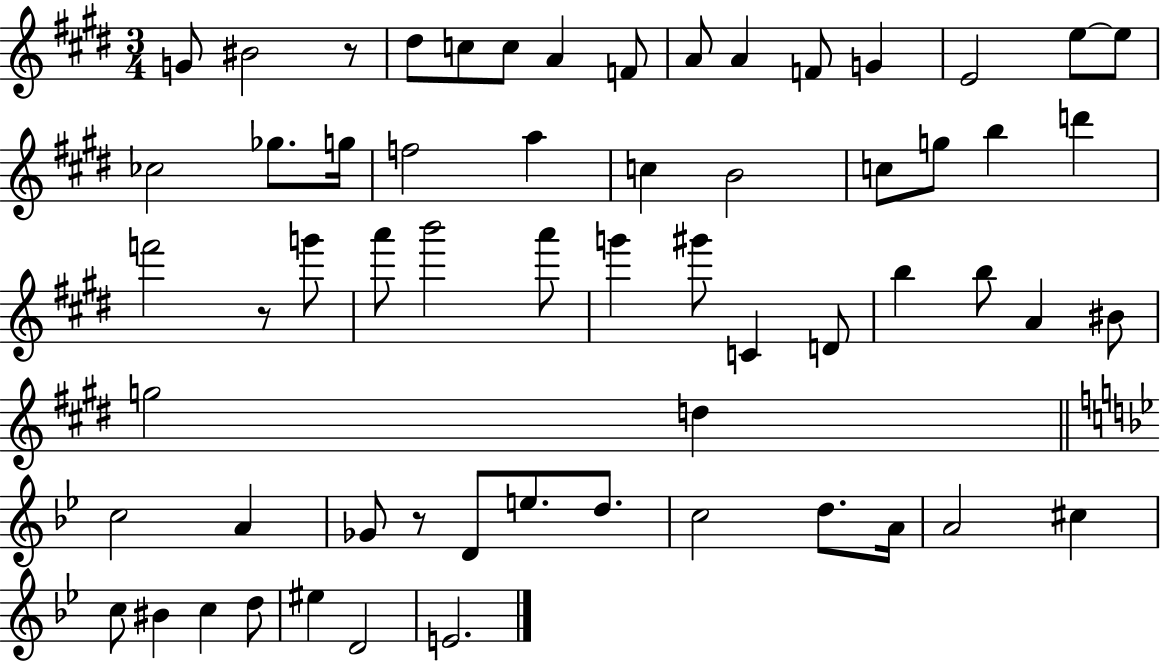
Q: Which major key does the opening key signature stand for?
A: E major